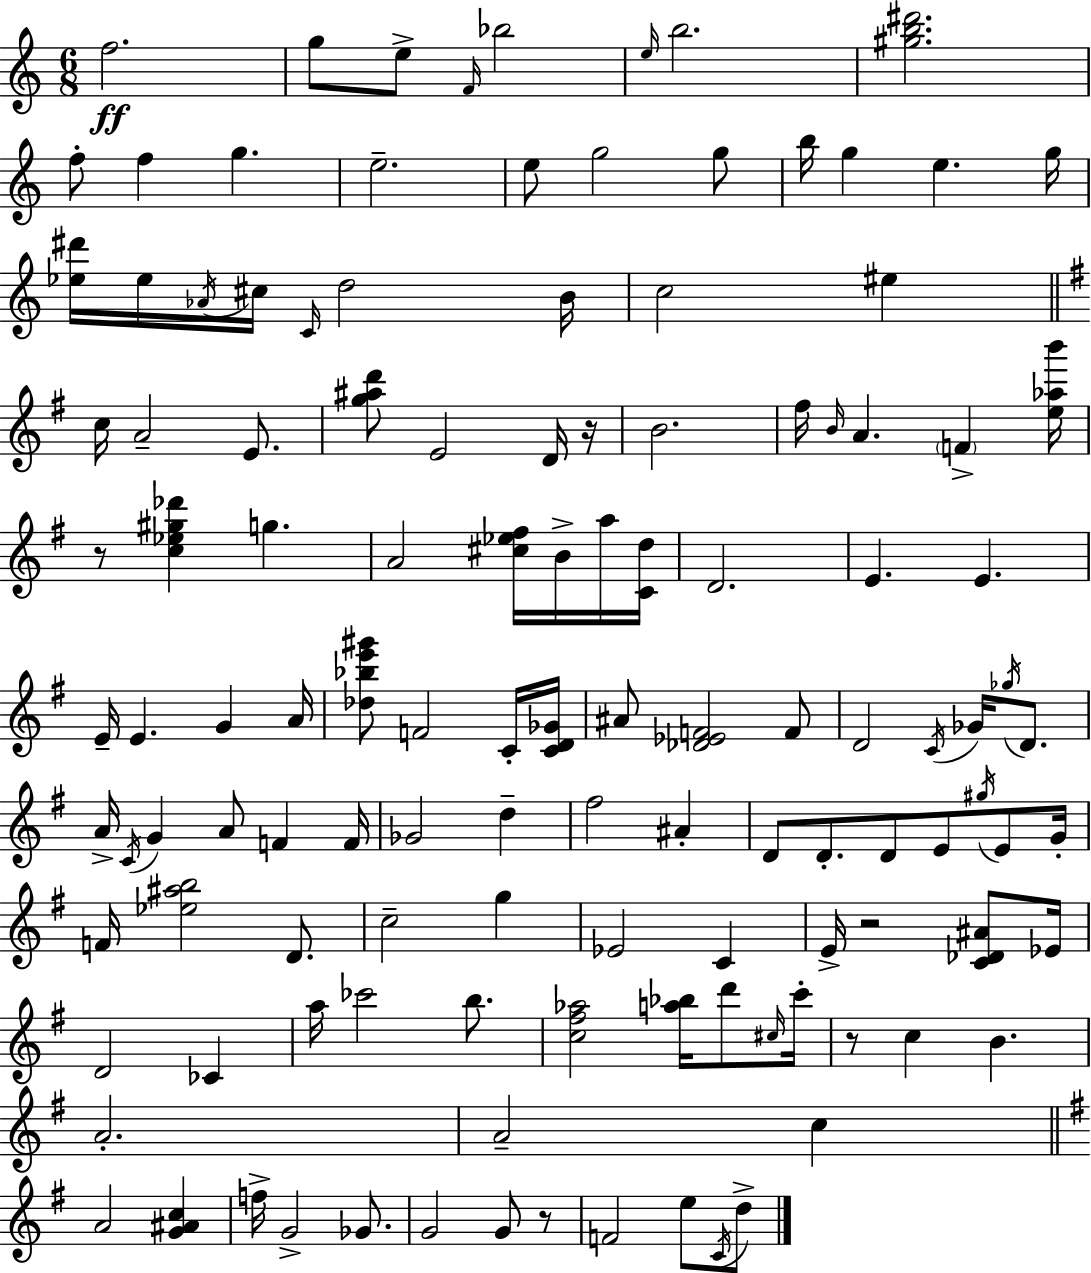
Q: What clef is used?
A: treble